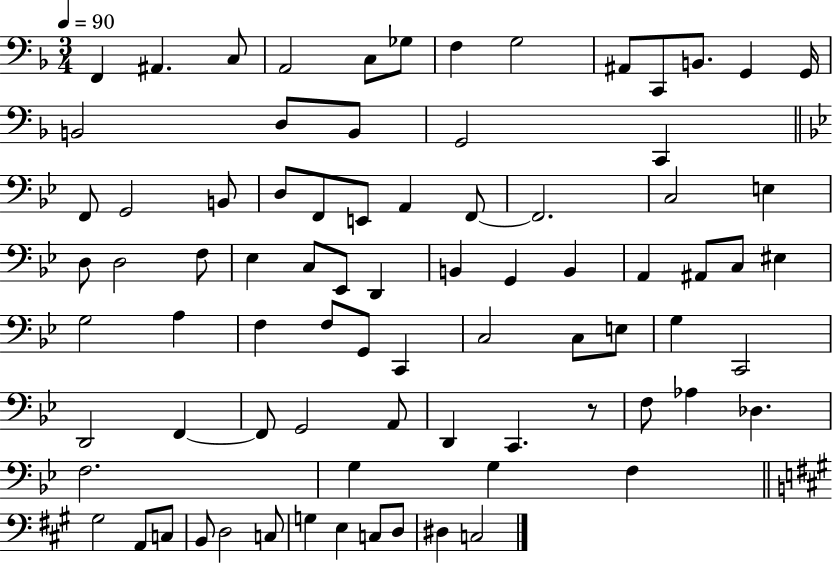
F2/q A#2/q. C3/e A2/h C3/e Gb3/e F3/q G3/h A#2/e C2/e B2/e. G2/q G2/s B2/h D3/e B2/e G2/h C2/q F2/e G2/h B2/e D3/e F2/e E2/e A2/q F2/e F2/h. C3/h E3/q D3/e D3/h F3/e Eb3/q C3/e Eb2/e D2/q B2/q G2/q B2/q A2/q A#2/e C3/e E#3/q G3/h A3/q F3/q F3/e G2/e C2/q C3/h C3/e E3/e G3/q C2/h D2/h F2/q F2/e G2/h A2/e D2/q C2/q. R/e F3/e Ab3/q Db3/q. F3/h. G3/q G3/q F3/q G#3/h A2/e C3/e B2/e D3/h C3/e G3/q E3/q C3/e D3/e D#3/q C3/h